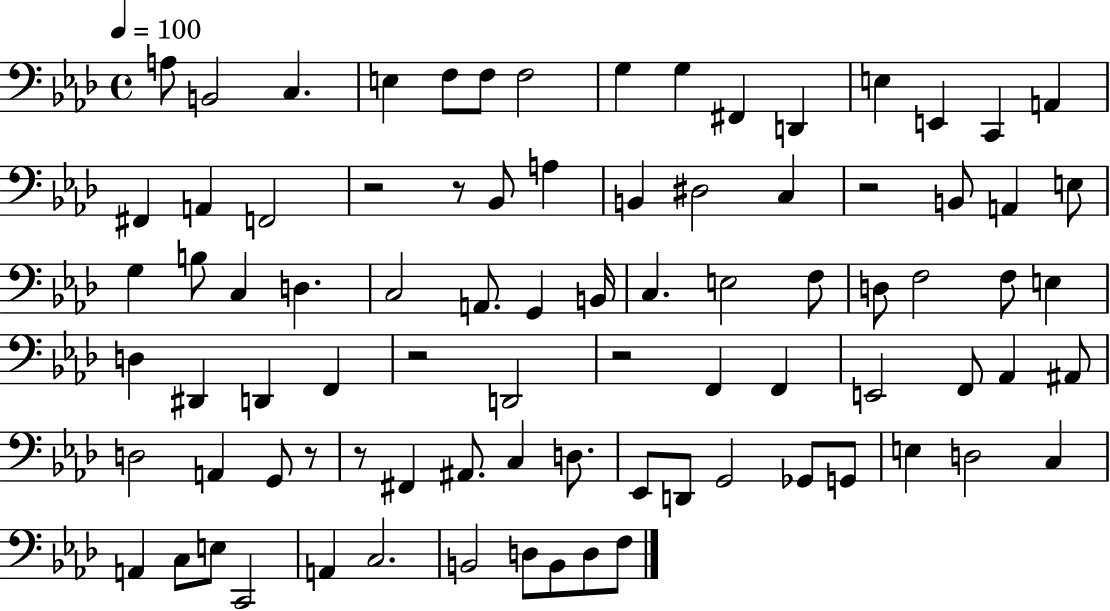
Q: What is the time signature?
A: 4/4